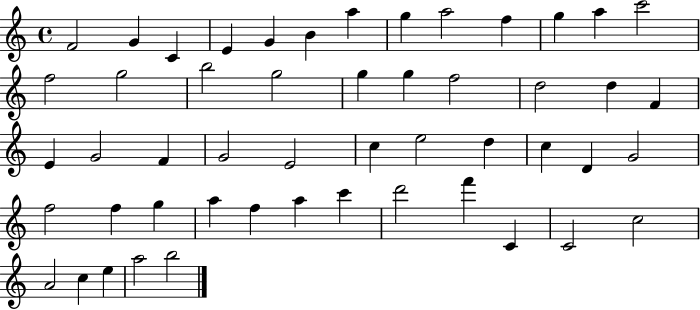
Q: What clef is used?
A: treble